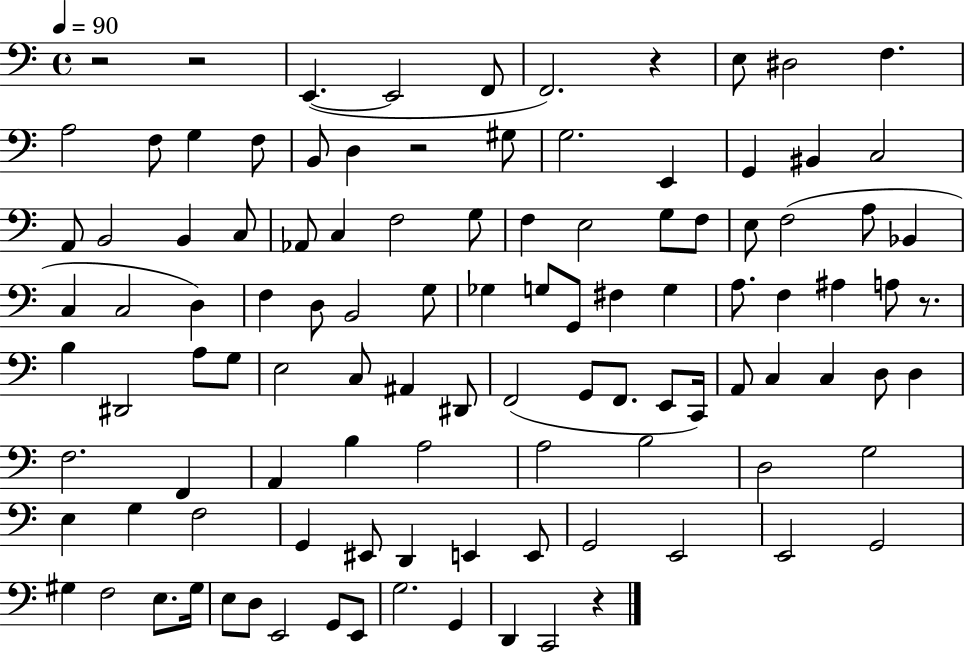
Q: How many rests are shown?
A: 6